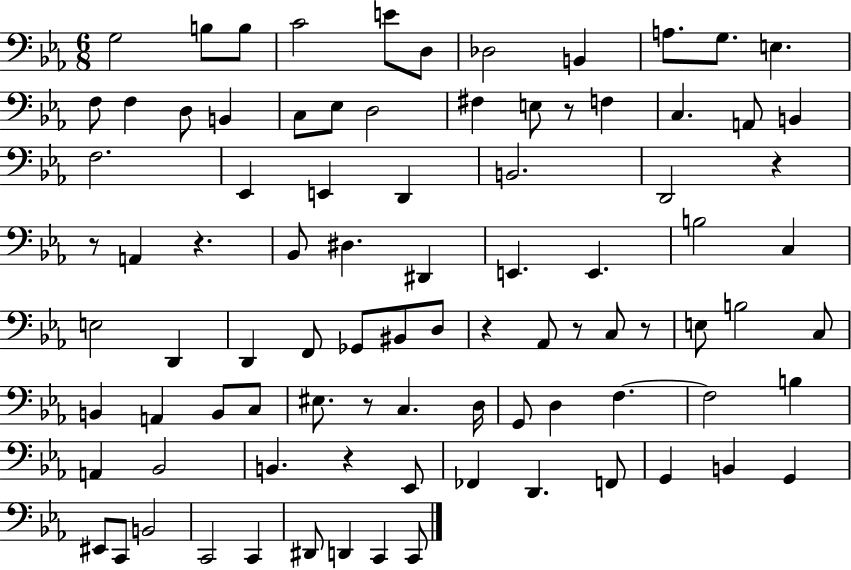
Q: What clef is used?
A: bass